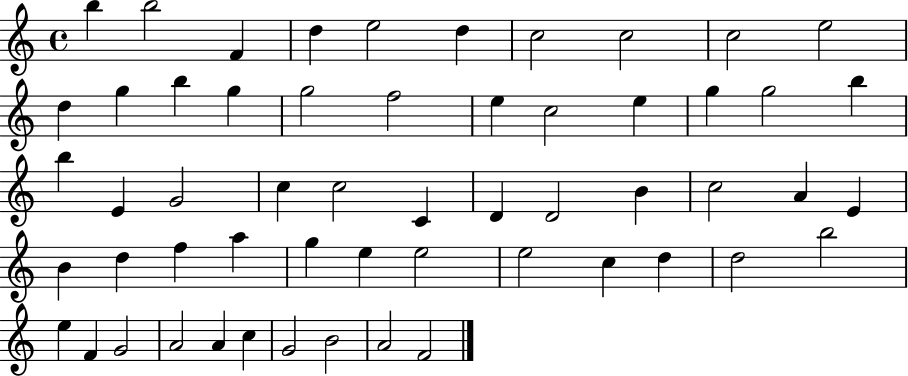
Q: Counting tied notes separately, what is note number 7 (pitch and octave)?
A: C5